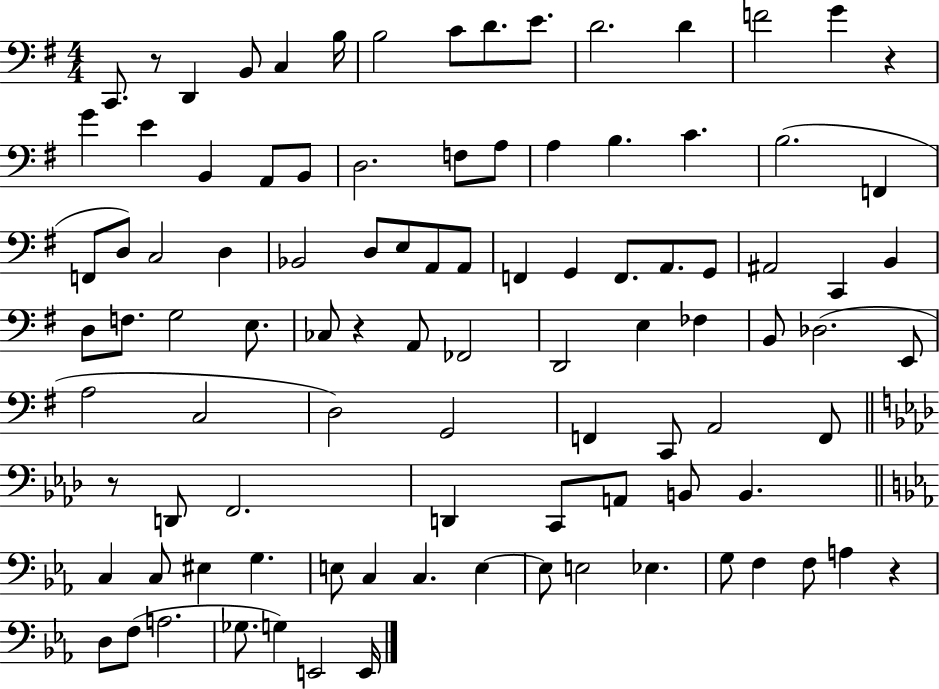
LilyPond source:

{
  \clef bass
  \numericTimeSignature
  \time 4/4
  \key g \major
  c,8. r8 d,4 b,8 c4 b16 | b2 c'8 d'8. e'8. | d'2. d'4 | f'2 g'4 r4 | \break g'4 e'4 b,4 a,8 b,8 | d2. f8 a8 | a4 b4. c'4. | b2.( f,4 | \break f,8 d8) c2 d4 | bes,2 d8 e8 a,8 a,8 | f,4 g,4 f,8. a,8. g,8 | ais,2 c,4 b,4 | \break d8 f8. g2 e8. | ces8 r4 a,8 fes,2 | d,2 e4 fes4 | b,8 des2.( e,8 | \break a2 c2 | d2) g,2 | f,4 c,8 a,2 f,8 | \bar "||" \break \key aes \major r8 d,8 f,2. | d,4 c,8 a,8 b,8 b,4. | \bar "||" \break \key c \minor c4 c8 eis4 g4. | e8 c4 c4. e4~ | e8 e2 ees4. | g8 f4 f8 a4 r4 | \break d8 f8( a2. | ges8. g4) e,2 e,16 | \bar "|."
}